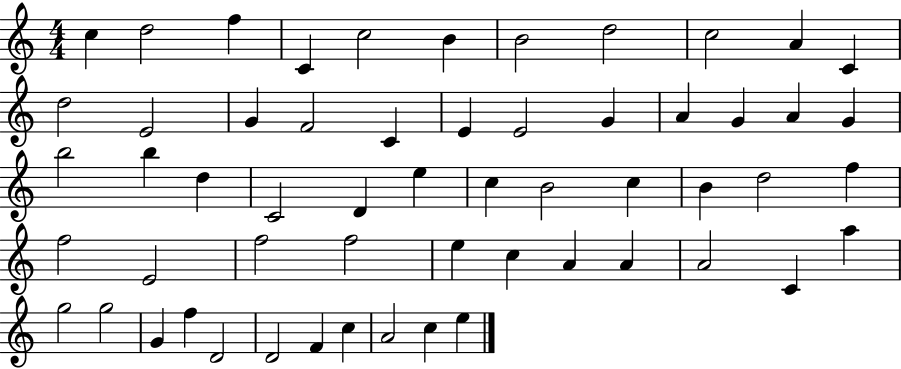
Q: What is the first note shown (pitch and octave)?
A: C5